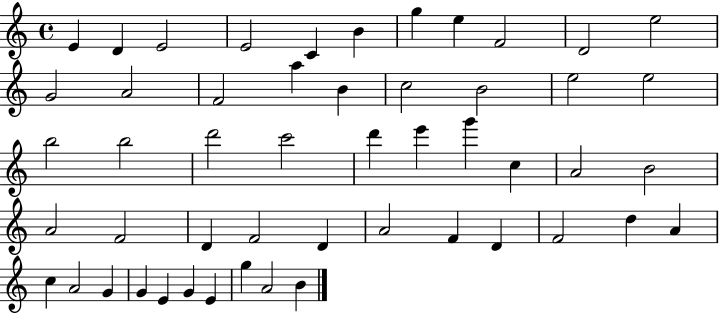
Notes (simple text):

E4/q D4/q E4/h E4/h C4/q B4/q G5/q E5/q F4/h D4/h E5/h G4/h A4/h F4/h A5/q B4/q C5/h B4/h E5/h E5/h B5/h B5/h D6/h C6/h D6/q E6/q G6/q C5/q A4/h B4/h A4/h F4/h D4/q F4/h D4/q A4/h F4/q D4/q F4/h D5/q A4/q C5/q A4/h G4/q G4/q E4/q G4/q E4/q G5/q A4/h B4/q